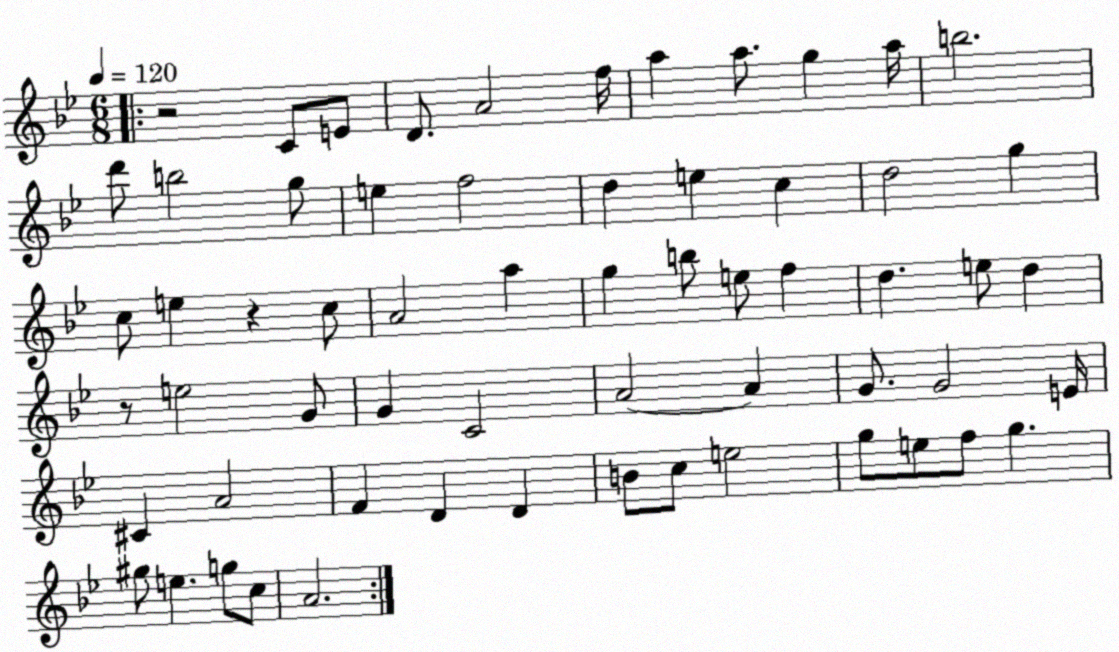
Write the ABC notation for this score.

X:1
T:
M:6/8
L:1/8
Q:1/4=120
K:Bb
|: z4 C =E | D3/2 A4 f/2 | a2 a3/2 g2 a/2 | =b6 |
d' =b4 g | =e2 f4 | d2 =e2 c2 | d4 g2 |
c =e2 z2 c | A4 a2 | g2 =b =e f2 | d3 =e d2 |
z =e4 G | G2 C4 | A4- A2 | G3/2 G4 =E/2 |
^C2 A4 | F2 D2 D2 | =B c =e4 | g =e f g3 |
^g =e3 =g c | A6 :|